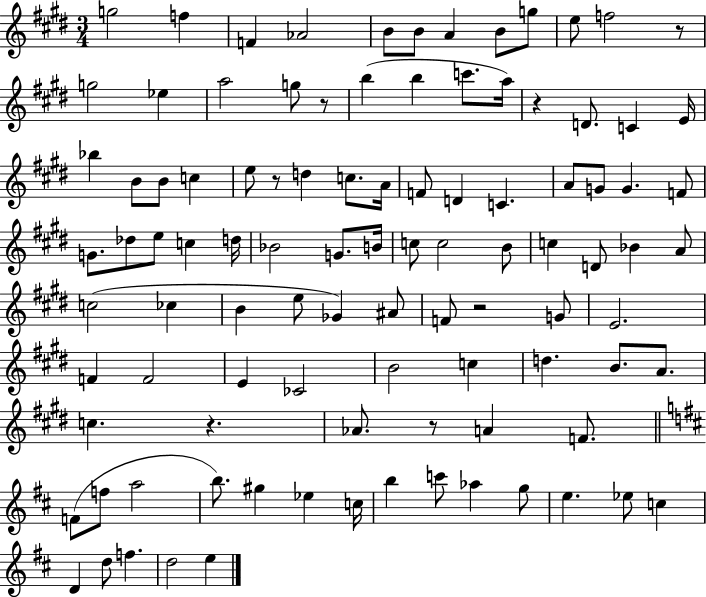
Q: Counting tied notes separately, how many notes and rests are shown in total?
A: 100